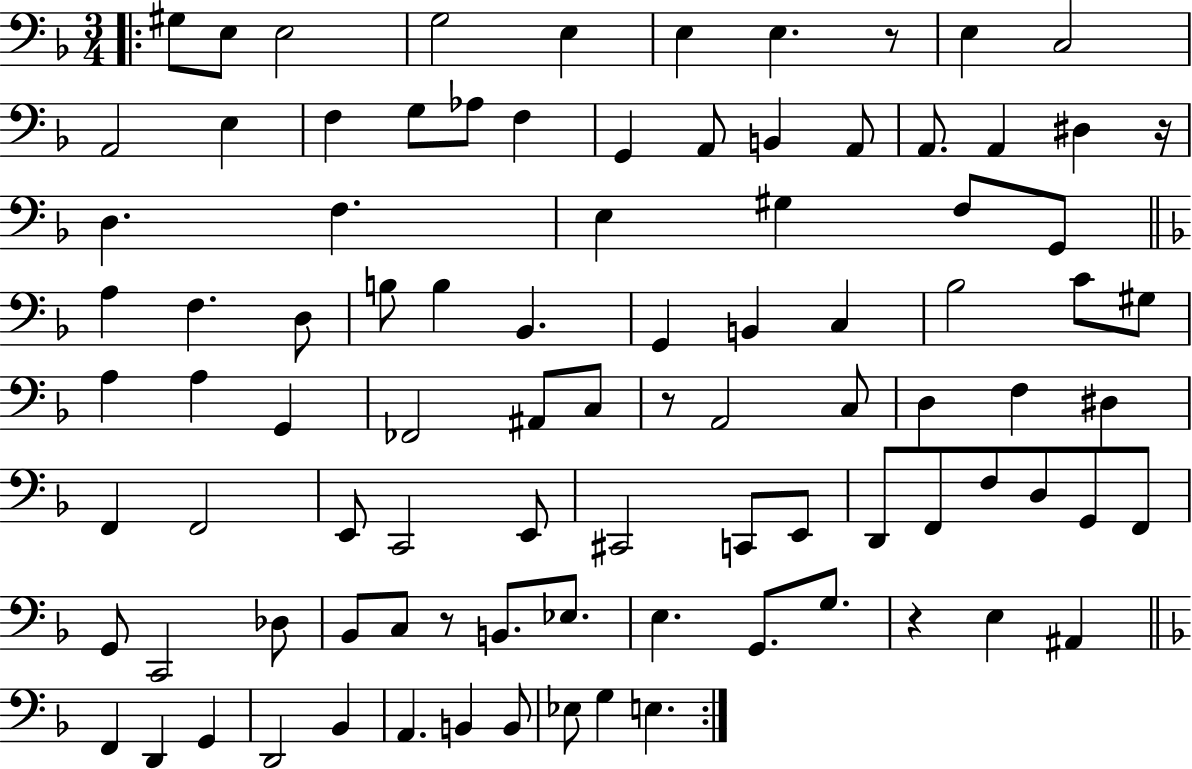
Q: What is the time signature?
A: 3/4